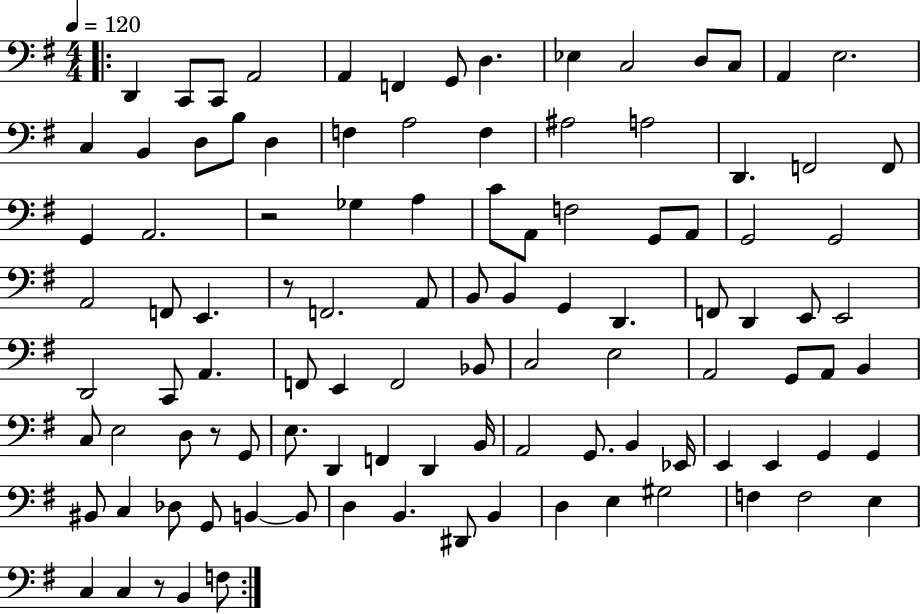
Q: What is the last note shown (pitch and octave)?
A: F3